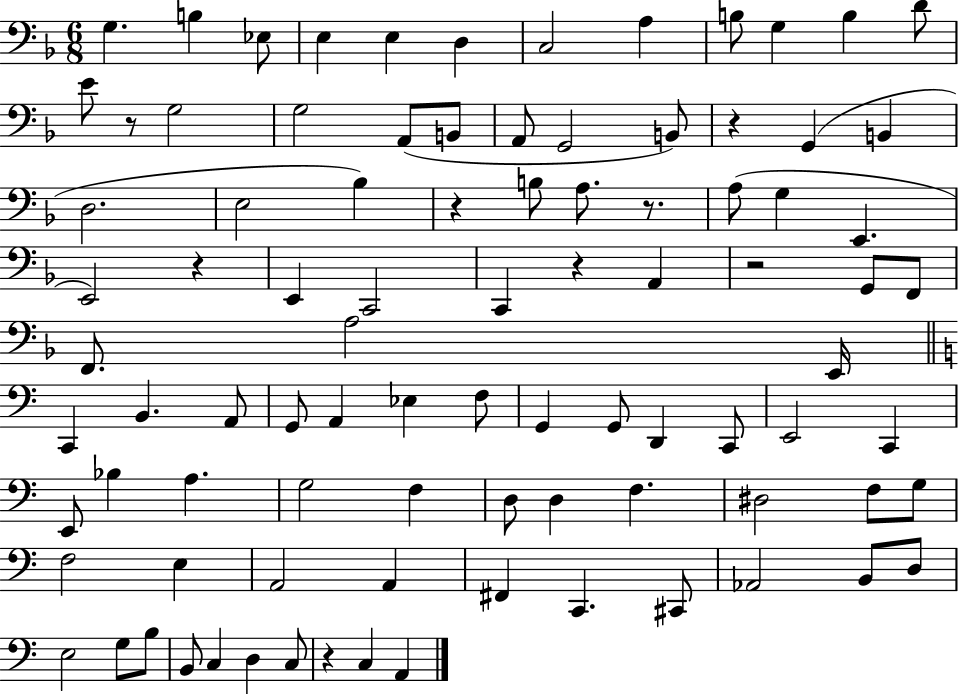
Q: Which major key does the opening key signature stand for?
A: F major